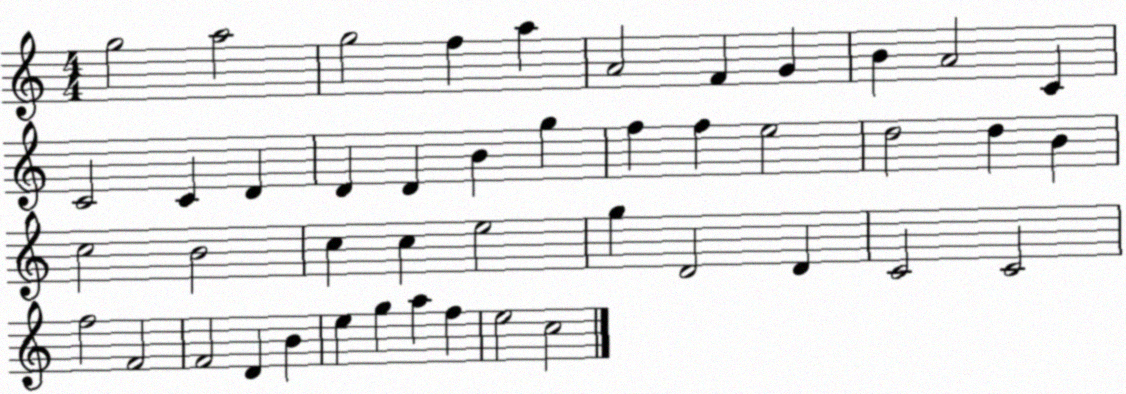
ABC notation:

X:1
T:
M:4/4
L:1/8
K:C
g4 a4 | g4 f2 a2 | A4 F2 G2 | B2 A4 C2 |
C4 C2 D2 | D2 D2 B2 g2 | f2 f2 e4 | d4 d2 B2 |
c4 B4 | c2 c2 e4 | g2 D4 D2 | C4 C4 |
f4 F4 | F4 D2 B2 | e2 g2 a2 f2 | e4 c4 |]